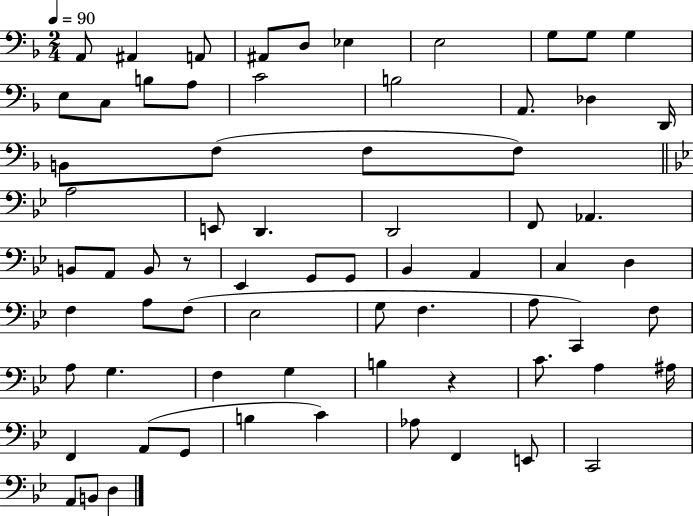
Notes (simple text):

A2/e A#2/q A2/e A#2/e D3/e Eb3/q E3/h G3/e G3/e G3/q E3/e C3/e B3/e A3/e C4/h B3/h A2/e. Db3/q D2/s B2/e F3/e F3/e F3/e A3/h E2/e D2/q. D2/h F2/e Ab2/q. B2/e A2/e B2/e R/e Eb2/q G2/e G2/e Bb2/q A2/q C3/q D3/q F3/q A3/e F3/e Eb3/h G3/e F3/q. A3/e C2/q F3/e A3/e G3/q. F3/q G3/q B3/q R/q C4/e. A3/q A#3/s F2/q A2/e G2/e B3/q C4/q Ab3/e F2/q E2/e C2/h A2/e B2/e D3/q